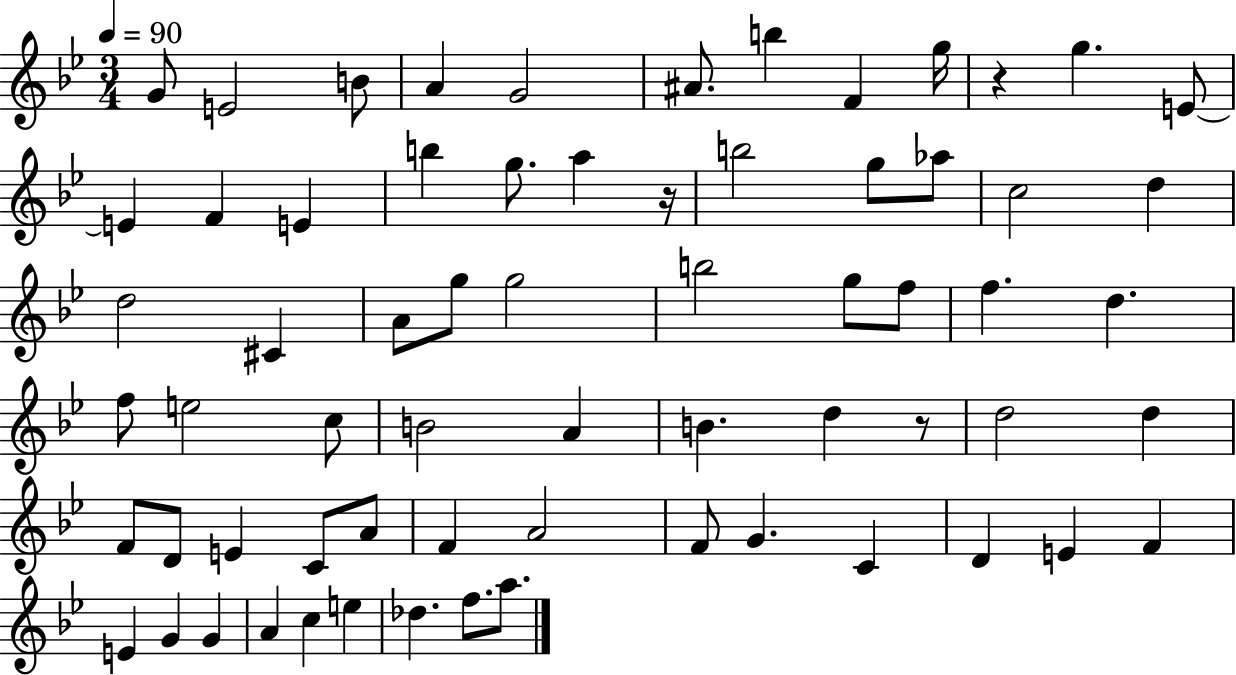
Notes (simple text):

G4/e E4/h B4/e A4/q G4/h A#4/e. B5/q F4/q G5/s R/q G5/q. E4/e E4/q F4/q E4/q B5/q G5/e. A5/q R/s B5/h G5/e Ab5/e C5/h D5/q D5/h C#4/q A4/e G5/e G5/h B5/h G5/e F5/e F5/q. D5/q. F5/e E5/h C5/e B4/h A4/q B4/q. D5/q R/e D5/h D5/q F4/e D4/e E4/q C4/e A4/e F4/q A4/h F4/e G4/q. C4/q D4/q E4/q F4/q E4/q G4/q G4/q A4/q C5/q E5/q Db5/q. F5/e. A5/e.